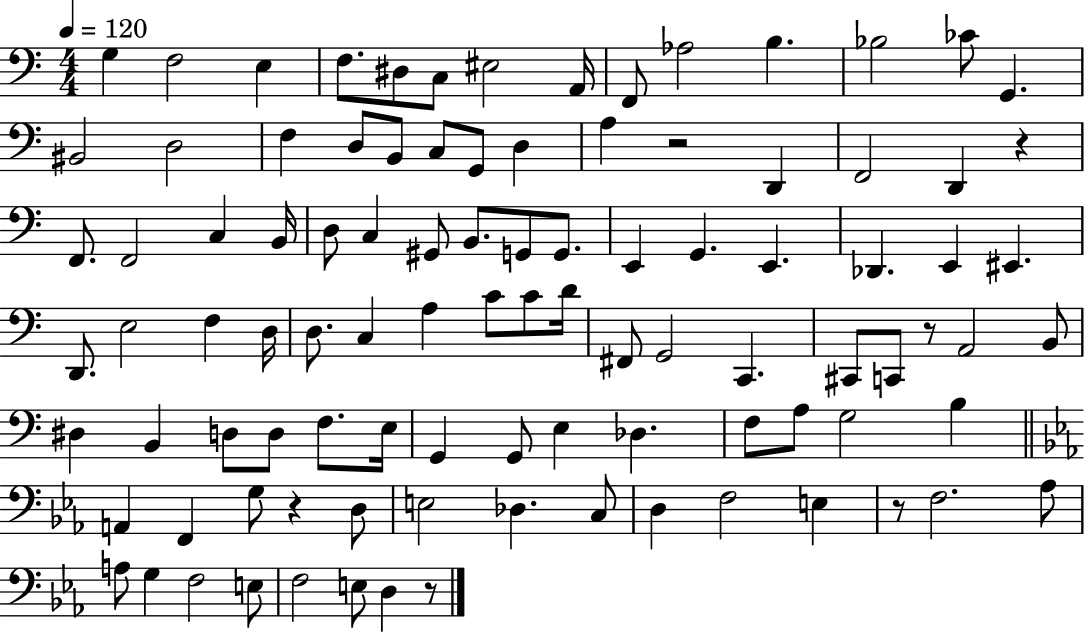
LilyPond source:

{
  \clef bass
  \numericTimeSignature
  \time 4/4
  \key c \major
  \tempo 4 = 120
  g4 f2 e4 | f8. dis8 c8 eis2 a,16 | f,8 aes2 b4. | bes2 ces'8 g,4. | \break bis,2 d2 | f4 d8 b,8 c8 g,8 d4 | a4 r2 d,4 | f,2 d,4 r4 | \break f,8. f,2 c4 b,16 | d8 c4 gis,8 b,8. g,8 g,8. | e,4 g,4. e,4. | des,4. e,4 eis,4. | \break d,8. e2 f4 d16 | d8. c4 a4 c'8 c'8 d'16 | fis,8 g,2 c,4. | cis,8 c,8 r8 a,2 b,8 | \break dis4 b,4 d8 d8 f8. e16 | g,4 g,8 e4 des4. | f8 a8 g2 b4 | \bar "||" \break \key ees \major a,4 f,4 g8 r4 d8 | e2 des4. c8 | d4 f2 e4 | r8 f2. aes8 | \break a8 g4 f2 e8 | f2 e8 d4 r8 | \bar "|."
}